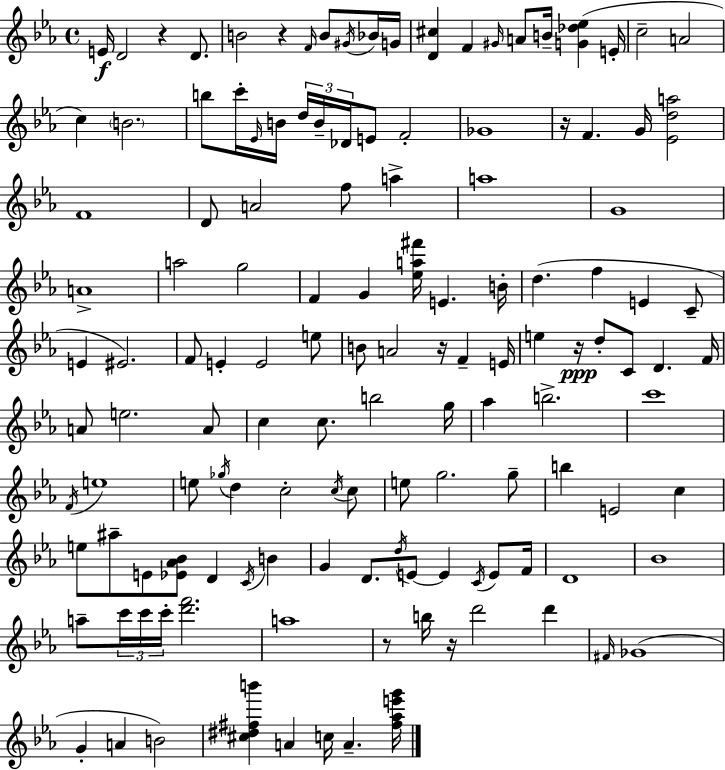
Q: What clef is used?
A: treble